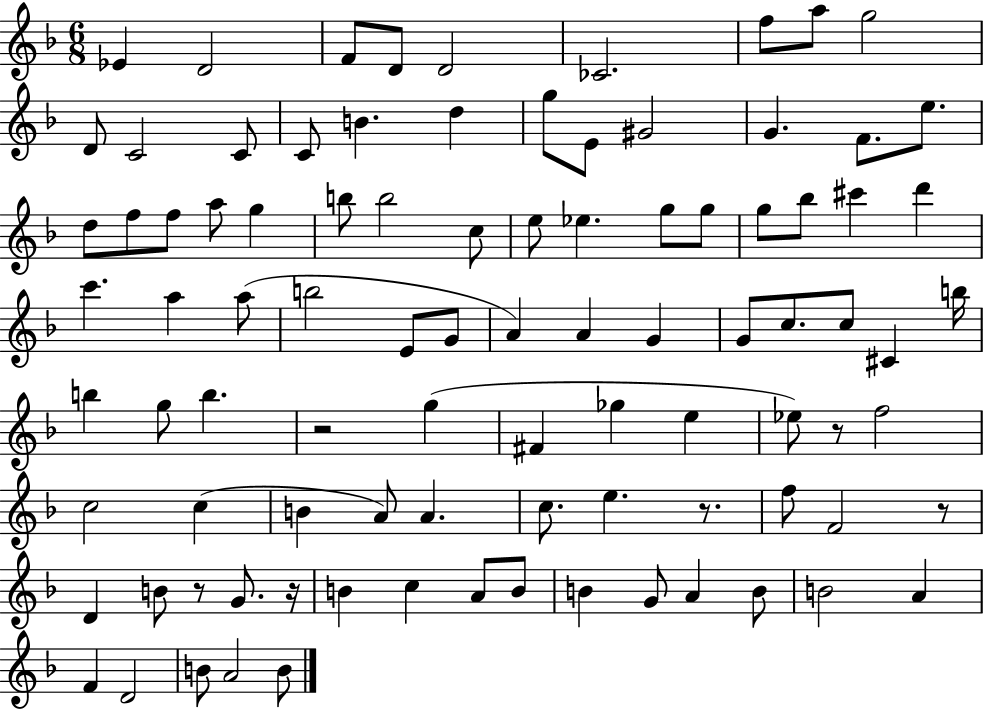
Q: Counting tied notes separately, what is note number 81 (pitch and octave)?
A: B4